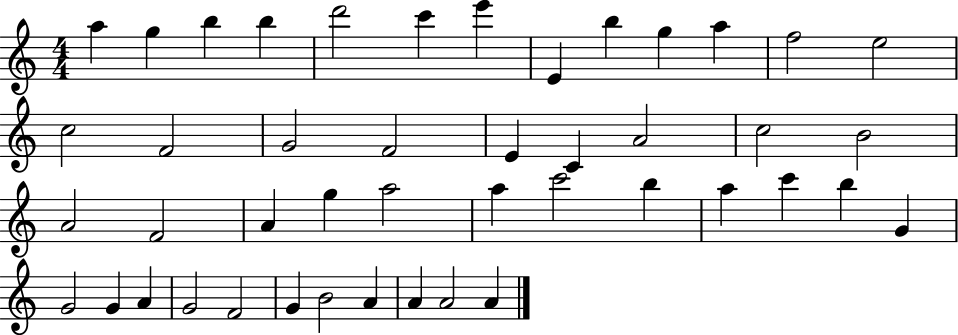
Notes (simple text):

A5/q G5/q B5/q B5/q D6/h C6/q E6/q E4/q B5/q G5/q A5/q F5/h E5/h C5/h F4/h G4/h F4/h E4/q C4/q A4/h C5/h B4/h A4/h F4/h A4/q G5/q A5/h A5/q C6/h B5/q A5/q C6/q B5/q G4/q G4/h G4/q A4/q G4/h F4/h G4/q B4/h A4/q A4/q A4/h A4/q